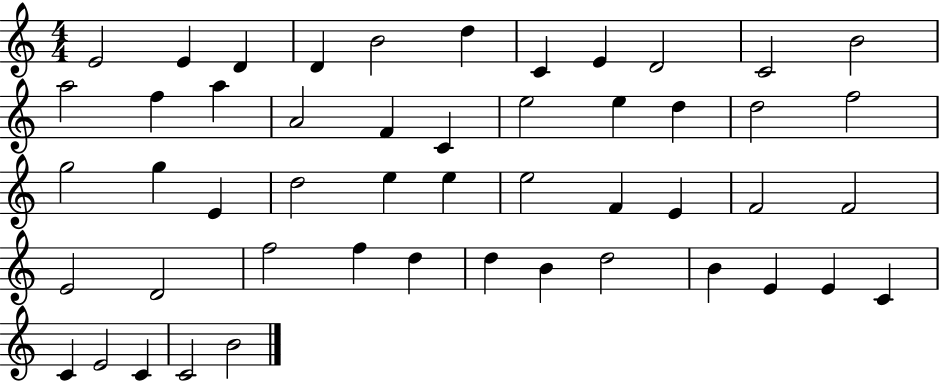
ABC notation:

X:1
T:
M:4/4
L:1/8
K:C
E4 E2 D2 | D2 B4 d2 | C2 E2 D4 | C4 B4 |
a4 f2 a2 | A4 F2 C2 | e4 e2 d2 | d4 f4 |
g4 g2 E2 | d4 e2 e2 | e4 F2 E2 | F4 F4 |
E4 D4 | f4 f2 d2 | d2 B2 d4 | B2 E2 E2 C2 |
C2 E4 C2 | C4 B4 |]